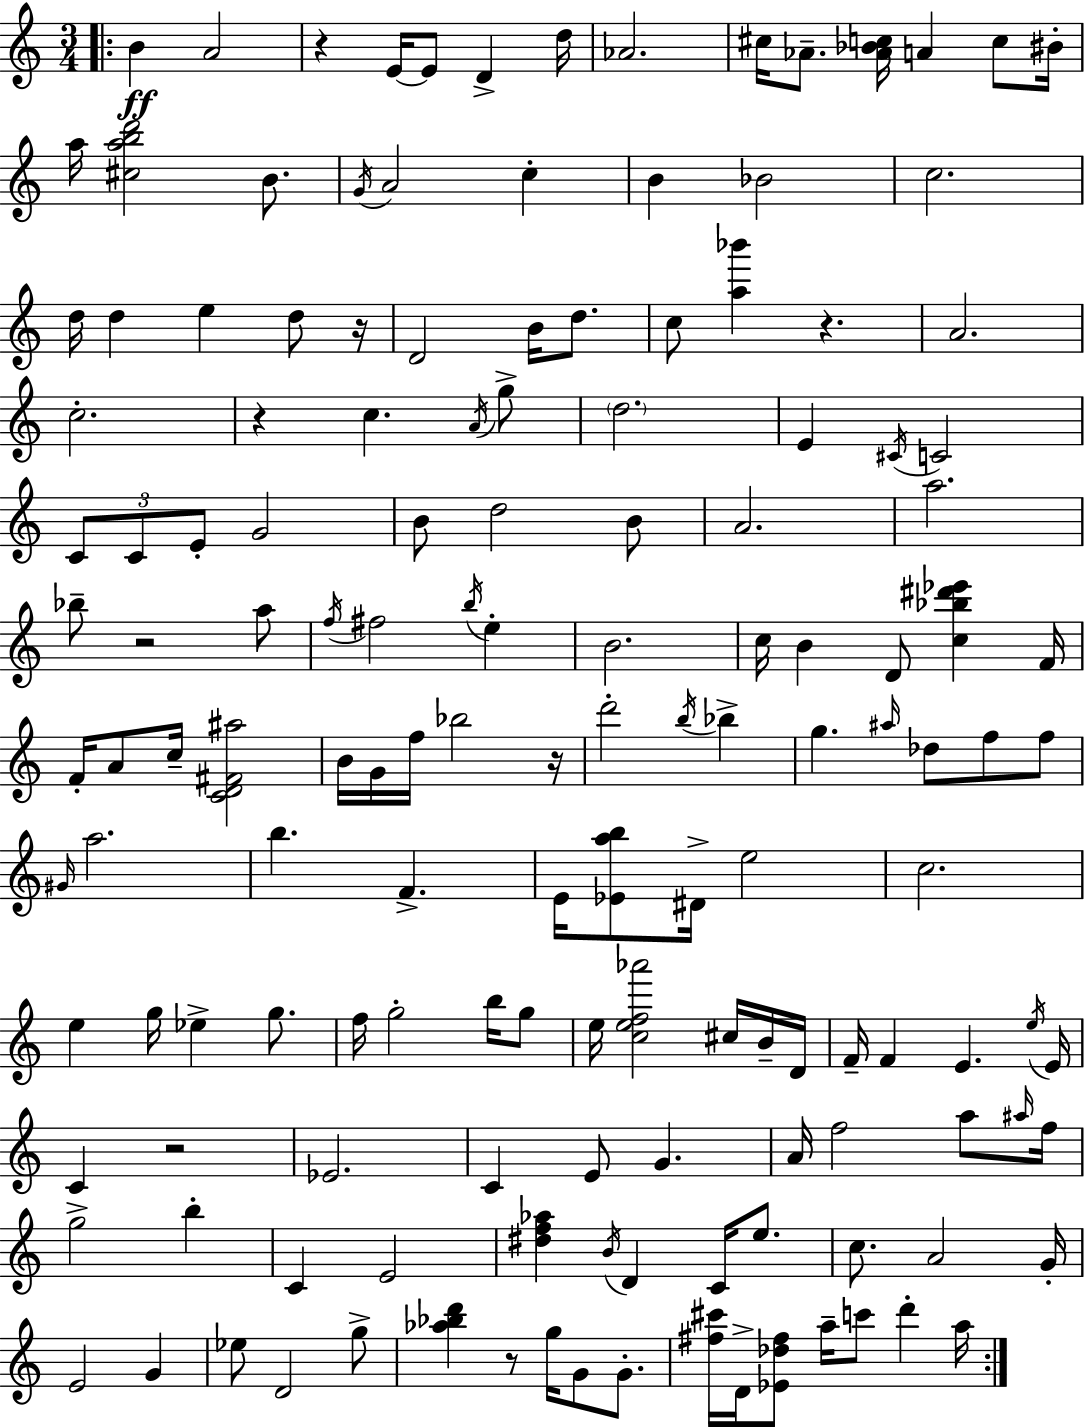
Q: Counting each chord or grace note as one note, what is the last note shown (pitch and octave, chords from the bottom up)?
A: A5